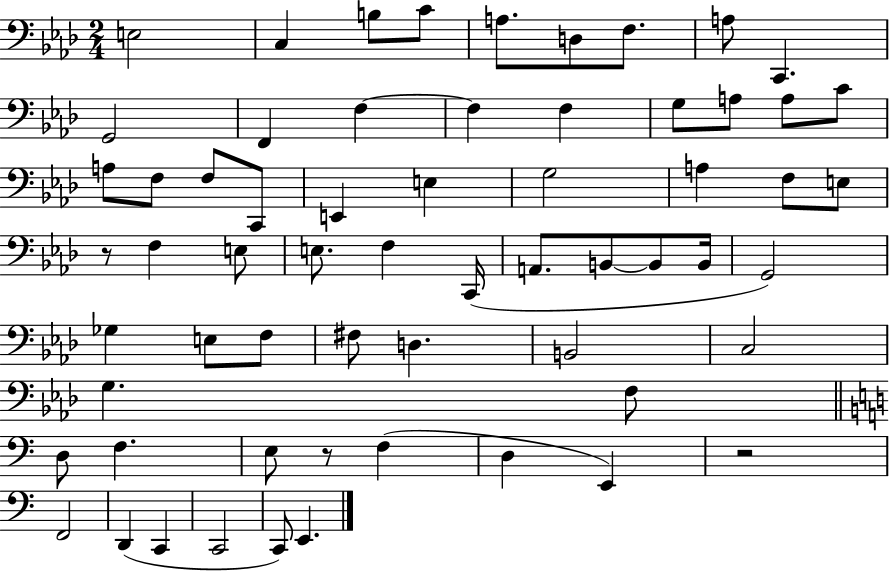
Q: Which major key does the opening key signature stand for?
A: Ab major